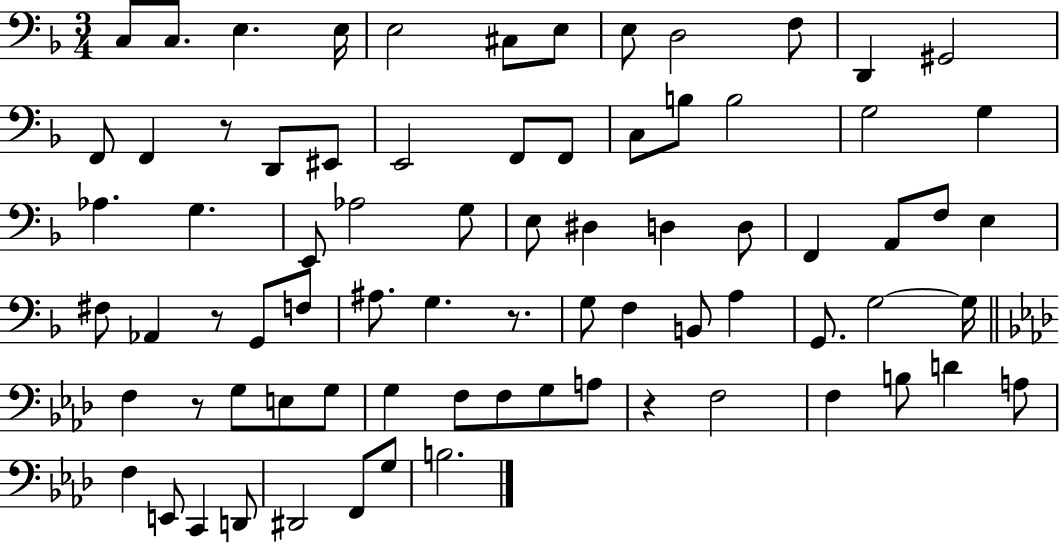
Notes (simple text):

C3/e C3/e. E3/q. E3/s E3/h C#3/e E3/e E3/e D3/h F3/e D2/q G#2/h F2/e F2/q R/e D2/e E#2/e E2/h F2/e F2/e C3/e B3/e B3/h G3/h G3/q Ab3/q. G3/q. E2/e Ab3/h G3/e E3/e D#3/q D3/q D3/e F2/q A2/e F3/e E3/q F#3/e Ab2/q R/e G2/e F3/e A#3/e. G3/q. R/e. G3/e F3/q B2/e A3/q G2/e. G3/h G3/s F3/q R/e G3/e E3/e G3/e G3/q F3/e F3/e G3/e A3/e R/q F3/h F3/q B3/e D4/q A3/e F3/q E2/e C2/q D2/e D#2/h F2/e G3/e B3/h.